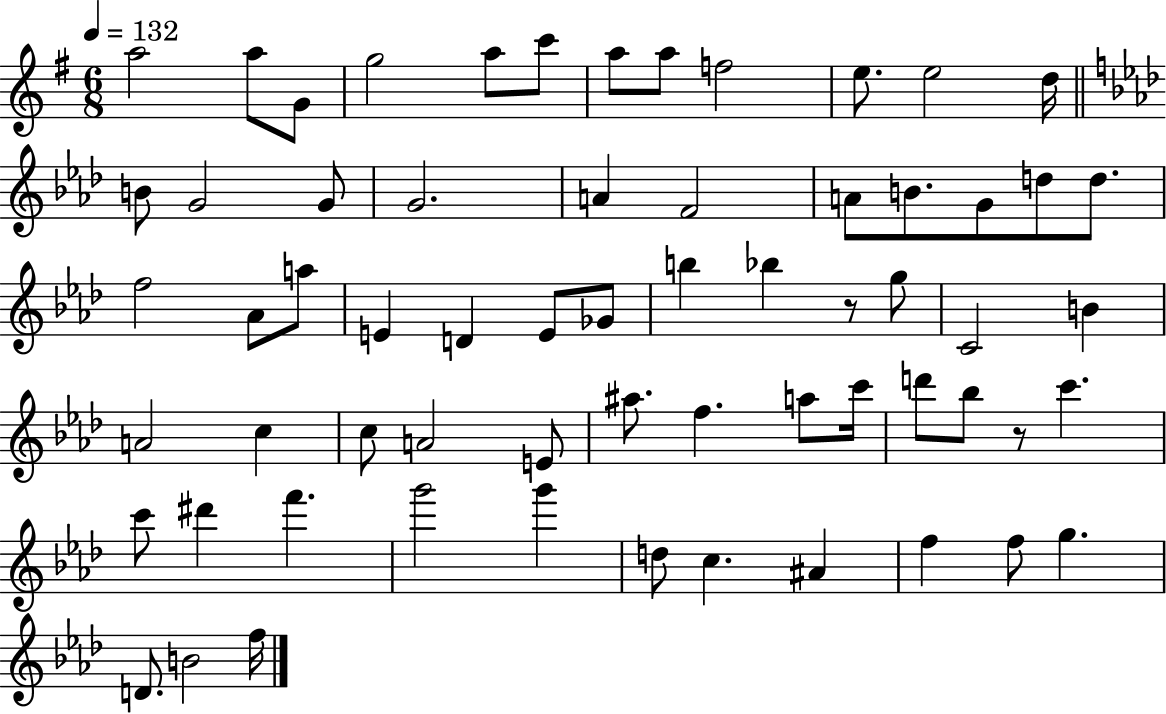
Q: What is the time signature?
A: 6/8